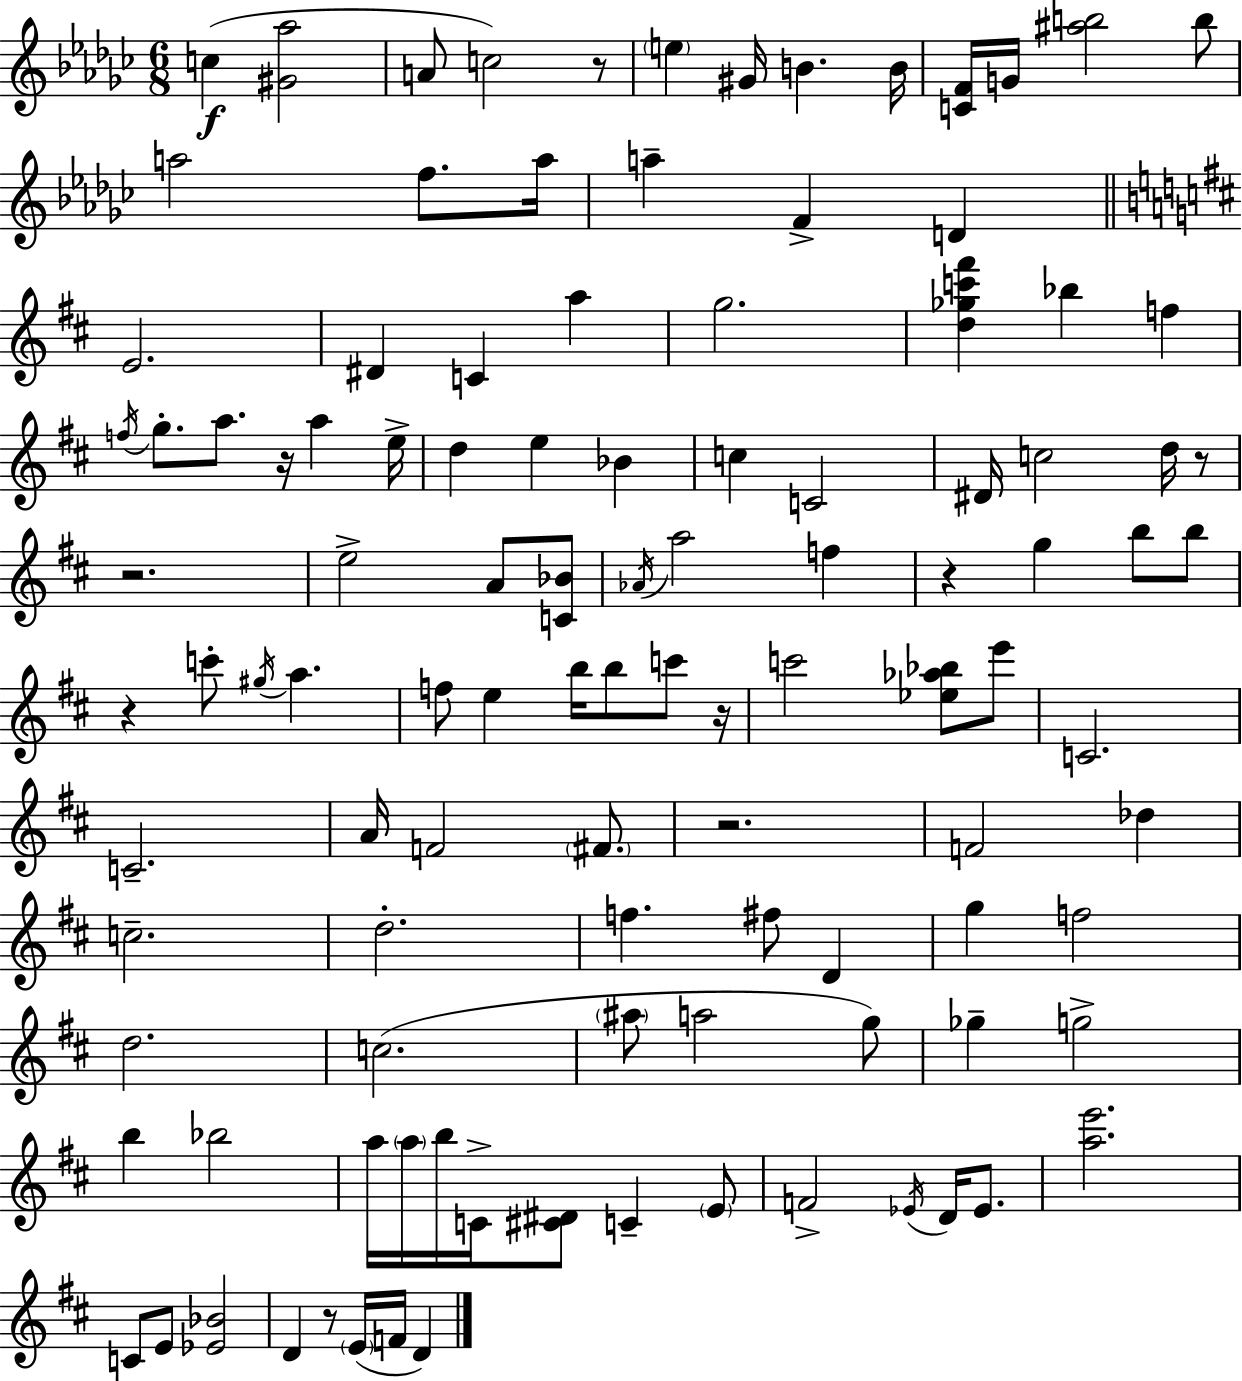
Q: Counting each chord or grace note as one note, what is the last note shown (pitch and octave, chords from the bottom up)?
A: D4